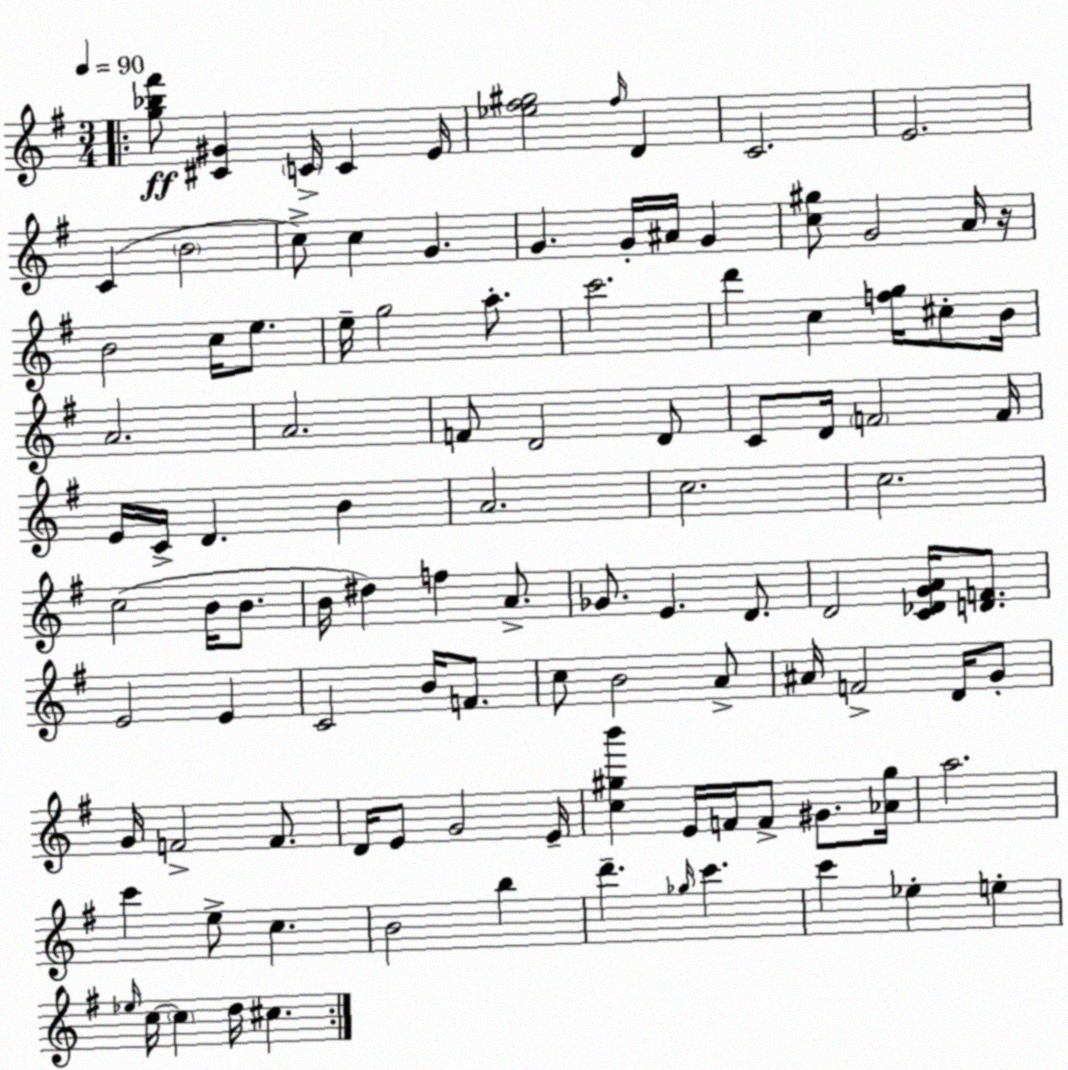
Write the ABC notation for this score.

X:1
T:
M:3/4
L:1/8
Q:1/4=90
K:G
|: !ff![g_bf'] [^C^G]2 !accent!=C/2 =C2 E/2 | [_ef^g]4 {f/2} D2 | C6 | E6 |
(C2 B4 | !accent!c) c2 G3 | G3 .G/2 ^A/2 G2 | [c^g] =G4 A/2 z/2 |
B4 c/2 e3/2 | !tenuto!e/2 g4 .a3/2 | c'6 | d'2 c2 [=fg]/2 .^c B/2 |
A6 | A6 | =F D4 D | C D/2 =F4 =F/2 |
E/2 !accent!C/2 D3 B2 | A6 | c6 | c6 |
(c4 B/2 B3/2 | B/2 ^d2) =f2 !accent!A3/2 | _G3/2 E3 D3/2 | D4 [C_DGA]/2 [=D=F]3/2 |
E4 E2 | C4 B/2 =F3/2 | c B4 !accent!A | ^A/2 !accent!=F4 D/2 .G |
G/2 !accent!=F4 =F3/2 | D/2 E G4 !tenuto!E/2 | [c^gb']2 E/2 =F/2 !accent!=F ^G3/2 [_A^g]/2 | a6 |
c'2 !accent!e c3 | B4 b2 | !tenuto!d'3 {_g/2} c'3 | c'2 ._e2 .=e2 |
{_e/2} c/2- c2 d/2 ^c3 :|